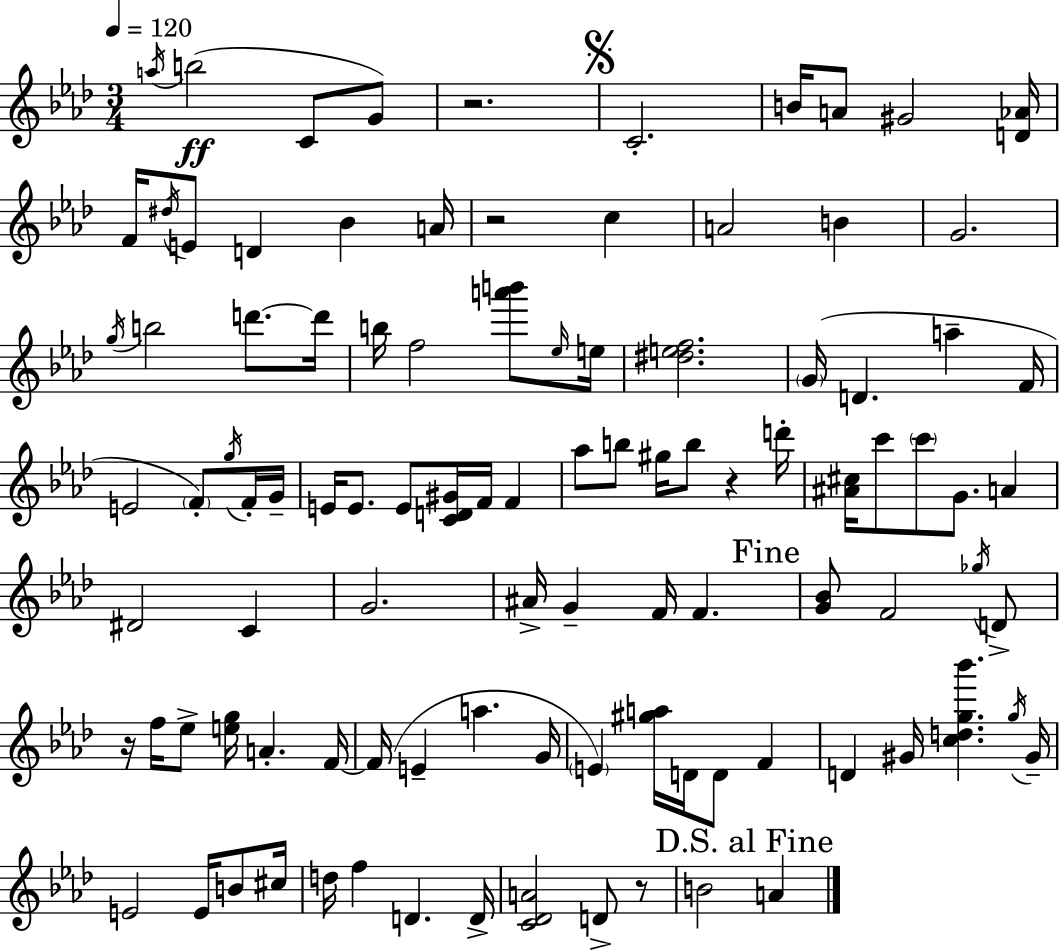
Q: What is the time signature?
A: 3/4